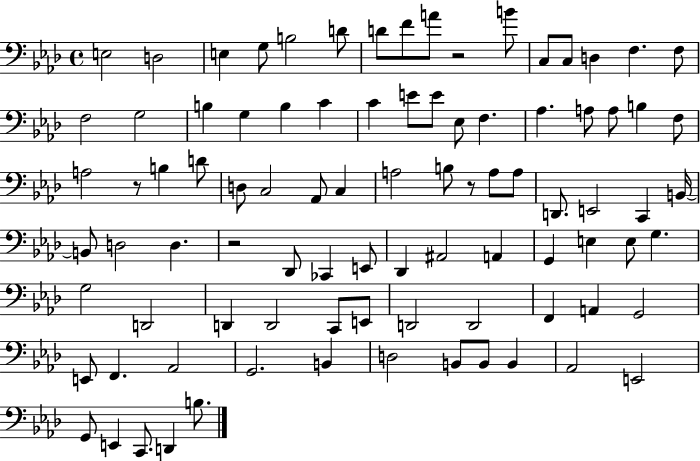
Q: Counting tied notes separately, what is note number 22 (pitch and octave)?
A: C4